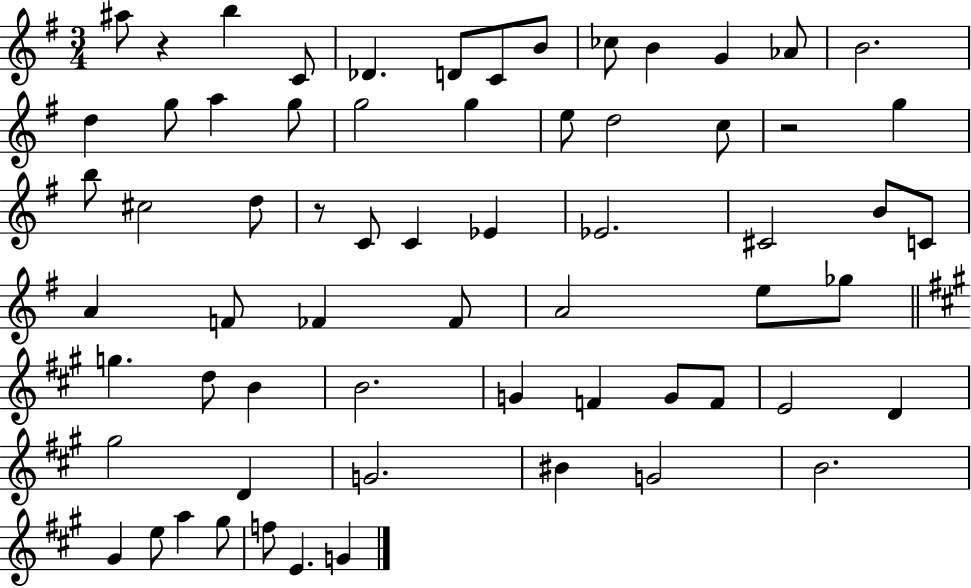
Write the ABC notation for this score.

X:1
T:
M:3/4
L:1/8
K:G
^a z2 b2 C | _D3 =D C B | _c B2 G2 _A | B6 |
d2 g a2 g | g4 g2 | e d4 c | z4 g2 |
b ^c4 d | z C C2 _E2 | _E6 | ^C4 B =C |
A2 =F _F2 _F | A4 e _g ||
K:A
=g3 d B2 | B6 | =G2 =F2 =G =F | E4 D2 |
g4 D2 | =G6 | ^B2 =G4 | B6 |
G2 e a2 g | =f E3 =G2 |]